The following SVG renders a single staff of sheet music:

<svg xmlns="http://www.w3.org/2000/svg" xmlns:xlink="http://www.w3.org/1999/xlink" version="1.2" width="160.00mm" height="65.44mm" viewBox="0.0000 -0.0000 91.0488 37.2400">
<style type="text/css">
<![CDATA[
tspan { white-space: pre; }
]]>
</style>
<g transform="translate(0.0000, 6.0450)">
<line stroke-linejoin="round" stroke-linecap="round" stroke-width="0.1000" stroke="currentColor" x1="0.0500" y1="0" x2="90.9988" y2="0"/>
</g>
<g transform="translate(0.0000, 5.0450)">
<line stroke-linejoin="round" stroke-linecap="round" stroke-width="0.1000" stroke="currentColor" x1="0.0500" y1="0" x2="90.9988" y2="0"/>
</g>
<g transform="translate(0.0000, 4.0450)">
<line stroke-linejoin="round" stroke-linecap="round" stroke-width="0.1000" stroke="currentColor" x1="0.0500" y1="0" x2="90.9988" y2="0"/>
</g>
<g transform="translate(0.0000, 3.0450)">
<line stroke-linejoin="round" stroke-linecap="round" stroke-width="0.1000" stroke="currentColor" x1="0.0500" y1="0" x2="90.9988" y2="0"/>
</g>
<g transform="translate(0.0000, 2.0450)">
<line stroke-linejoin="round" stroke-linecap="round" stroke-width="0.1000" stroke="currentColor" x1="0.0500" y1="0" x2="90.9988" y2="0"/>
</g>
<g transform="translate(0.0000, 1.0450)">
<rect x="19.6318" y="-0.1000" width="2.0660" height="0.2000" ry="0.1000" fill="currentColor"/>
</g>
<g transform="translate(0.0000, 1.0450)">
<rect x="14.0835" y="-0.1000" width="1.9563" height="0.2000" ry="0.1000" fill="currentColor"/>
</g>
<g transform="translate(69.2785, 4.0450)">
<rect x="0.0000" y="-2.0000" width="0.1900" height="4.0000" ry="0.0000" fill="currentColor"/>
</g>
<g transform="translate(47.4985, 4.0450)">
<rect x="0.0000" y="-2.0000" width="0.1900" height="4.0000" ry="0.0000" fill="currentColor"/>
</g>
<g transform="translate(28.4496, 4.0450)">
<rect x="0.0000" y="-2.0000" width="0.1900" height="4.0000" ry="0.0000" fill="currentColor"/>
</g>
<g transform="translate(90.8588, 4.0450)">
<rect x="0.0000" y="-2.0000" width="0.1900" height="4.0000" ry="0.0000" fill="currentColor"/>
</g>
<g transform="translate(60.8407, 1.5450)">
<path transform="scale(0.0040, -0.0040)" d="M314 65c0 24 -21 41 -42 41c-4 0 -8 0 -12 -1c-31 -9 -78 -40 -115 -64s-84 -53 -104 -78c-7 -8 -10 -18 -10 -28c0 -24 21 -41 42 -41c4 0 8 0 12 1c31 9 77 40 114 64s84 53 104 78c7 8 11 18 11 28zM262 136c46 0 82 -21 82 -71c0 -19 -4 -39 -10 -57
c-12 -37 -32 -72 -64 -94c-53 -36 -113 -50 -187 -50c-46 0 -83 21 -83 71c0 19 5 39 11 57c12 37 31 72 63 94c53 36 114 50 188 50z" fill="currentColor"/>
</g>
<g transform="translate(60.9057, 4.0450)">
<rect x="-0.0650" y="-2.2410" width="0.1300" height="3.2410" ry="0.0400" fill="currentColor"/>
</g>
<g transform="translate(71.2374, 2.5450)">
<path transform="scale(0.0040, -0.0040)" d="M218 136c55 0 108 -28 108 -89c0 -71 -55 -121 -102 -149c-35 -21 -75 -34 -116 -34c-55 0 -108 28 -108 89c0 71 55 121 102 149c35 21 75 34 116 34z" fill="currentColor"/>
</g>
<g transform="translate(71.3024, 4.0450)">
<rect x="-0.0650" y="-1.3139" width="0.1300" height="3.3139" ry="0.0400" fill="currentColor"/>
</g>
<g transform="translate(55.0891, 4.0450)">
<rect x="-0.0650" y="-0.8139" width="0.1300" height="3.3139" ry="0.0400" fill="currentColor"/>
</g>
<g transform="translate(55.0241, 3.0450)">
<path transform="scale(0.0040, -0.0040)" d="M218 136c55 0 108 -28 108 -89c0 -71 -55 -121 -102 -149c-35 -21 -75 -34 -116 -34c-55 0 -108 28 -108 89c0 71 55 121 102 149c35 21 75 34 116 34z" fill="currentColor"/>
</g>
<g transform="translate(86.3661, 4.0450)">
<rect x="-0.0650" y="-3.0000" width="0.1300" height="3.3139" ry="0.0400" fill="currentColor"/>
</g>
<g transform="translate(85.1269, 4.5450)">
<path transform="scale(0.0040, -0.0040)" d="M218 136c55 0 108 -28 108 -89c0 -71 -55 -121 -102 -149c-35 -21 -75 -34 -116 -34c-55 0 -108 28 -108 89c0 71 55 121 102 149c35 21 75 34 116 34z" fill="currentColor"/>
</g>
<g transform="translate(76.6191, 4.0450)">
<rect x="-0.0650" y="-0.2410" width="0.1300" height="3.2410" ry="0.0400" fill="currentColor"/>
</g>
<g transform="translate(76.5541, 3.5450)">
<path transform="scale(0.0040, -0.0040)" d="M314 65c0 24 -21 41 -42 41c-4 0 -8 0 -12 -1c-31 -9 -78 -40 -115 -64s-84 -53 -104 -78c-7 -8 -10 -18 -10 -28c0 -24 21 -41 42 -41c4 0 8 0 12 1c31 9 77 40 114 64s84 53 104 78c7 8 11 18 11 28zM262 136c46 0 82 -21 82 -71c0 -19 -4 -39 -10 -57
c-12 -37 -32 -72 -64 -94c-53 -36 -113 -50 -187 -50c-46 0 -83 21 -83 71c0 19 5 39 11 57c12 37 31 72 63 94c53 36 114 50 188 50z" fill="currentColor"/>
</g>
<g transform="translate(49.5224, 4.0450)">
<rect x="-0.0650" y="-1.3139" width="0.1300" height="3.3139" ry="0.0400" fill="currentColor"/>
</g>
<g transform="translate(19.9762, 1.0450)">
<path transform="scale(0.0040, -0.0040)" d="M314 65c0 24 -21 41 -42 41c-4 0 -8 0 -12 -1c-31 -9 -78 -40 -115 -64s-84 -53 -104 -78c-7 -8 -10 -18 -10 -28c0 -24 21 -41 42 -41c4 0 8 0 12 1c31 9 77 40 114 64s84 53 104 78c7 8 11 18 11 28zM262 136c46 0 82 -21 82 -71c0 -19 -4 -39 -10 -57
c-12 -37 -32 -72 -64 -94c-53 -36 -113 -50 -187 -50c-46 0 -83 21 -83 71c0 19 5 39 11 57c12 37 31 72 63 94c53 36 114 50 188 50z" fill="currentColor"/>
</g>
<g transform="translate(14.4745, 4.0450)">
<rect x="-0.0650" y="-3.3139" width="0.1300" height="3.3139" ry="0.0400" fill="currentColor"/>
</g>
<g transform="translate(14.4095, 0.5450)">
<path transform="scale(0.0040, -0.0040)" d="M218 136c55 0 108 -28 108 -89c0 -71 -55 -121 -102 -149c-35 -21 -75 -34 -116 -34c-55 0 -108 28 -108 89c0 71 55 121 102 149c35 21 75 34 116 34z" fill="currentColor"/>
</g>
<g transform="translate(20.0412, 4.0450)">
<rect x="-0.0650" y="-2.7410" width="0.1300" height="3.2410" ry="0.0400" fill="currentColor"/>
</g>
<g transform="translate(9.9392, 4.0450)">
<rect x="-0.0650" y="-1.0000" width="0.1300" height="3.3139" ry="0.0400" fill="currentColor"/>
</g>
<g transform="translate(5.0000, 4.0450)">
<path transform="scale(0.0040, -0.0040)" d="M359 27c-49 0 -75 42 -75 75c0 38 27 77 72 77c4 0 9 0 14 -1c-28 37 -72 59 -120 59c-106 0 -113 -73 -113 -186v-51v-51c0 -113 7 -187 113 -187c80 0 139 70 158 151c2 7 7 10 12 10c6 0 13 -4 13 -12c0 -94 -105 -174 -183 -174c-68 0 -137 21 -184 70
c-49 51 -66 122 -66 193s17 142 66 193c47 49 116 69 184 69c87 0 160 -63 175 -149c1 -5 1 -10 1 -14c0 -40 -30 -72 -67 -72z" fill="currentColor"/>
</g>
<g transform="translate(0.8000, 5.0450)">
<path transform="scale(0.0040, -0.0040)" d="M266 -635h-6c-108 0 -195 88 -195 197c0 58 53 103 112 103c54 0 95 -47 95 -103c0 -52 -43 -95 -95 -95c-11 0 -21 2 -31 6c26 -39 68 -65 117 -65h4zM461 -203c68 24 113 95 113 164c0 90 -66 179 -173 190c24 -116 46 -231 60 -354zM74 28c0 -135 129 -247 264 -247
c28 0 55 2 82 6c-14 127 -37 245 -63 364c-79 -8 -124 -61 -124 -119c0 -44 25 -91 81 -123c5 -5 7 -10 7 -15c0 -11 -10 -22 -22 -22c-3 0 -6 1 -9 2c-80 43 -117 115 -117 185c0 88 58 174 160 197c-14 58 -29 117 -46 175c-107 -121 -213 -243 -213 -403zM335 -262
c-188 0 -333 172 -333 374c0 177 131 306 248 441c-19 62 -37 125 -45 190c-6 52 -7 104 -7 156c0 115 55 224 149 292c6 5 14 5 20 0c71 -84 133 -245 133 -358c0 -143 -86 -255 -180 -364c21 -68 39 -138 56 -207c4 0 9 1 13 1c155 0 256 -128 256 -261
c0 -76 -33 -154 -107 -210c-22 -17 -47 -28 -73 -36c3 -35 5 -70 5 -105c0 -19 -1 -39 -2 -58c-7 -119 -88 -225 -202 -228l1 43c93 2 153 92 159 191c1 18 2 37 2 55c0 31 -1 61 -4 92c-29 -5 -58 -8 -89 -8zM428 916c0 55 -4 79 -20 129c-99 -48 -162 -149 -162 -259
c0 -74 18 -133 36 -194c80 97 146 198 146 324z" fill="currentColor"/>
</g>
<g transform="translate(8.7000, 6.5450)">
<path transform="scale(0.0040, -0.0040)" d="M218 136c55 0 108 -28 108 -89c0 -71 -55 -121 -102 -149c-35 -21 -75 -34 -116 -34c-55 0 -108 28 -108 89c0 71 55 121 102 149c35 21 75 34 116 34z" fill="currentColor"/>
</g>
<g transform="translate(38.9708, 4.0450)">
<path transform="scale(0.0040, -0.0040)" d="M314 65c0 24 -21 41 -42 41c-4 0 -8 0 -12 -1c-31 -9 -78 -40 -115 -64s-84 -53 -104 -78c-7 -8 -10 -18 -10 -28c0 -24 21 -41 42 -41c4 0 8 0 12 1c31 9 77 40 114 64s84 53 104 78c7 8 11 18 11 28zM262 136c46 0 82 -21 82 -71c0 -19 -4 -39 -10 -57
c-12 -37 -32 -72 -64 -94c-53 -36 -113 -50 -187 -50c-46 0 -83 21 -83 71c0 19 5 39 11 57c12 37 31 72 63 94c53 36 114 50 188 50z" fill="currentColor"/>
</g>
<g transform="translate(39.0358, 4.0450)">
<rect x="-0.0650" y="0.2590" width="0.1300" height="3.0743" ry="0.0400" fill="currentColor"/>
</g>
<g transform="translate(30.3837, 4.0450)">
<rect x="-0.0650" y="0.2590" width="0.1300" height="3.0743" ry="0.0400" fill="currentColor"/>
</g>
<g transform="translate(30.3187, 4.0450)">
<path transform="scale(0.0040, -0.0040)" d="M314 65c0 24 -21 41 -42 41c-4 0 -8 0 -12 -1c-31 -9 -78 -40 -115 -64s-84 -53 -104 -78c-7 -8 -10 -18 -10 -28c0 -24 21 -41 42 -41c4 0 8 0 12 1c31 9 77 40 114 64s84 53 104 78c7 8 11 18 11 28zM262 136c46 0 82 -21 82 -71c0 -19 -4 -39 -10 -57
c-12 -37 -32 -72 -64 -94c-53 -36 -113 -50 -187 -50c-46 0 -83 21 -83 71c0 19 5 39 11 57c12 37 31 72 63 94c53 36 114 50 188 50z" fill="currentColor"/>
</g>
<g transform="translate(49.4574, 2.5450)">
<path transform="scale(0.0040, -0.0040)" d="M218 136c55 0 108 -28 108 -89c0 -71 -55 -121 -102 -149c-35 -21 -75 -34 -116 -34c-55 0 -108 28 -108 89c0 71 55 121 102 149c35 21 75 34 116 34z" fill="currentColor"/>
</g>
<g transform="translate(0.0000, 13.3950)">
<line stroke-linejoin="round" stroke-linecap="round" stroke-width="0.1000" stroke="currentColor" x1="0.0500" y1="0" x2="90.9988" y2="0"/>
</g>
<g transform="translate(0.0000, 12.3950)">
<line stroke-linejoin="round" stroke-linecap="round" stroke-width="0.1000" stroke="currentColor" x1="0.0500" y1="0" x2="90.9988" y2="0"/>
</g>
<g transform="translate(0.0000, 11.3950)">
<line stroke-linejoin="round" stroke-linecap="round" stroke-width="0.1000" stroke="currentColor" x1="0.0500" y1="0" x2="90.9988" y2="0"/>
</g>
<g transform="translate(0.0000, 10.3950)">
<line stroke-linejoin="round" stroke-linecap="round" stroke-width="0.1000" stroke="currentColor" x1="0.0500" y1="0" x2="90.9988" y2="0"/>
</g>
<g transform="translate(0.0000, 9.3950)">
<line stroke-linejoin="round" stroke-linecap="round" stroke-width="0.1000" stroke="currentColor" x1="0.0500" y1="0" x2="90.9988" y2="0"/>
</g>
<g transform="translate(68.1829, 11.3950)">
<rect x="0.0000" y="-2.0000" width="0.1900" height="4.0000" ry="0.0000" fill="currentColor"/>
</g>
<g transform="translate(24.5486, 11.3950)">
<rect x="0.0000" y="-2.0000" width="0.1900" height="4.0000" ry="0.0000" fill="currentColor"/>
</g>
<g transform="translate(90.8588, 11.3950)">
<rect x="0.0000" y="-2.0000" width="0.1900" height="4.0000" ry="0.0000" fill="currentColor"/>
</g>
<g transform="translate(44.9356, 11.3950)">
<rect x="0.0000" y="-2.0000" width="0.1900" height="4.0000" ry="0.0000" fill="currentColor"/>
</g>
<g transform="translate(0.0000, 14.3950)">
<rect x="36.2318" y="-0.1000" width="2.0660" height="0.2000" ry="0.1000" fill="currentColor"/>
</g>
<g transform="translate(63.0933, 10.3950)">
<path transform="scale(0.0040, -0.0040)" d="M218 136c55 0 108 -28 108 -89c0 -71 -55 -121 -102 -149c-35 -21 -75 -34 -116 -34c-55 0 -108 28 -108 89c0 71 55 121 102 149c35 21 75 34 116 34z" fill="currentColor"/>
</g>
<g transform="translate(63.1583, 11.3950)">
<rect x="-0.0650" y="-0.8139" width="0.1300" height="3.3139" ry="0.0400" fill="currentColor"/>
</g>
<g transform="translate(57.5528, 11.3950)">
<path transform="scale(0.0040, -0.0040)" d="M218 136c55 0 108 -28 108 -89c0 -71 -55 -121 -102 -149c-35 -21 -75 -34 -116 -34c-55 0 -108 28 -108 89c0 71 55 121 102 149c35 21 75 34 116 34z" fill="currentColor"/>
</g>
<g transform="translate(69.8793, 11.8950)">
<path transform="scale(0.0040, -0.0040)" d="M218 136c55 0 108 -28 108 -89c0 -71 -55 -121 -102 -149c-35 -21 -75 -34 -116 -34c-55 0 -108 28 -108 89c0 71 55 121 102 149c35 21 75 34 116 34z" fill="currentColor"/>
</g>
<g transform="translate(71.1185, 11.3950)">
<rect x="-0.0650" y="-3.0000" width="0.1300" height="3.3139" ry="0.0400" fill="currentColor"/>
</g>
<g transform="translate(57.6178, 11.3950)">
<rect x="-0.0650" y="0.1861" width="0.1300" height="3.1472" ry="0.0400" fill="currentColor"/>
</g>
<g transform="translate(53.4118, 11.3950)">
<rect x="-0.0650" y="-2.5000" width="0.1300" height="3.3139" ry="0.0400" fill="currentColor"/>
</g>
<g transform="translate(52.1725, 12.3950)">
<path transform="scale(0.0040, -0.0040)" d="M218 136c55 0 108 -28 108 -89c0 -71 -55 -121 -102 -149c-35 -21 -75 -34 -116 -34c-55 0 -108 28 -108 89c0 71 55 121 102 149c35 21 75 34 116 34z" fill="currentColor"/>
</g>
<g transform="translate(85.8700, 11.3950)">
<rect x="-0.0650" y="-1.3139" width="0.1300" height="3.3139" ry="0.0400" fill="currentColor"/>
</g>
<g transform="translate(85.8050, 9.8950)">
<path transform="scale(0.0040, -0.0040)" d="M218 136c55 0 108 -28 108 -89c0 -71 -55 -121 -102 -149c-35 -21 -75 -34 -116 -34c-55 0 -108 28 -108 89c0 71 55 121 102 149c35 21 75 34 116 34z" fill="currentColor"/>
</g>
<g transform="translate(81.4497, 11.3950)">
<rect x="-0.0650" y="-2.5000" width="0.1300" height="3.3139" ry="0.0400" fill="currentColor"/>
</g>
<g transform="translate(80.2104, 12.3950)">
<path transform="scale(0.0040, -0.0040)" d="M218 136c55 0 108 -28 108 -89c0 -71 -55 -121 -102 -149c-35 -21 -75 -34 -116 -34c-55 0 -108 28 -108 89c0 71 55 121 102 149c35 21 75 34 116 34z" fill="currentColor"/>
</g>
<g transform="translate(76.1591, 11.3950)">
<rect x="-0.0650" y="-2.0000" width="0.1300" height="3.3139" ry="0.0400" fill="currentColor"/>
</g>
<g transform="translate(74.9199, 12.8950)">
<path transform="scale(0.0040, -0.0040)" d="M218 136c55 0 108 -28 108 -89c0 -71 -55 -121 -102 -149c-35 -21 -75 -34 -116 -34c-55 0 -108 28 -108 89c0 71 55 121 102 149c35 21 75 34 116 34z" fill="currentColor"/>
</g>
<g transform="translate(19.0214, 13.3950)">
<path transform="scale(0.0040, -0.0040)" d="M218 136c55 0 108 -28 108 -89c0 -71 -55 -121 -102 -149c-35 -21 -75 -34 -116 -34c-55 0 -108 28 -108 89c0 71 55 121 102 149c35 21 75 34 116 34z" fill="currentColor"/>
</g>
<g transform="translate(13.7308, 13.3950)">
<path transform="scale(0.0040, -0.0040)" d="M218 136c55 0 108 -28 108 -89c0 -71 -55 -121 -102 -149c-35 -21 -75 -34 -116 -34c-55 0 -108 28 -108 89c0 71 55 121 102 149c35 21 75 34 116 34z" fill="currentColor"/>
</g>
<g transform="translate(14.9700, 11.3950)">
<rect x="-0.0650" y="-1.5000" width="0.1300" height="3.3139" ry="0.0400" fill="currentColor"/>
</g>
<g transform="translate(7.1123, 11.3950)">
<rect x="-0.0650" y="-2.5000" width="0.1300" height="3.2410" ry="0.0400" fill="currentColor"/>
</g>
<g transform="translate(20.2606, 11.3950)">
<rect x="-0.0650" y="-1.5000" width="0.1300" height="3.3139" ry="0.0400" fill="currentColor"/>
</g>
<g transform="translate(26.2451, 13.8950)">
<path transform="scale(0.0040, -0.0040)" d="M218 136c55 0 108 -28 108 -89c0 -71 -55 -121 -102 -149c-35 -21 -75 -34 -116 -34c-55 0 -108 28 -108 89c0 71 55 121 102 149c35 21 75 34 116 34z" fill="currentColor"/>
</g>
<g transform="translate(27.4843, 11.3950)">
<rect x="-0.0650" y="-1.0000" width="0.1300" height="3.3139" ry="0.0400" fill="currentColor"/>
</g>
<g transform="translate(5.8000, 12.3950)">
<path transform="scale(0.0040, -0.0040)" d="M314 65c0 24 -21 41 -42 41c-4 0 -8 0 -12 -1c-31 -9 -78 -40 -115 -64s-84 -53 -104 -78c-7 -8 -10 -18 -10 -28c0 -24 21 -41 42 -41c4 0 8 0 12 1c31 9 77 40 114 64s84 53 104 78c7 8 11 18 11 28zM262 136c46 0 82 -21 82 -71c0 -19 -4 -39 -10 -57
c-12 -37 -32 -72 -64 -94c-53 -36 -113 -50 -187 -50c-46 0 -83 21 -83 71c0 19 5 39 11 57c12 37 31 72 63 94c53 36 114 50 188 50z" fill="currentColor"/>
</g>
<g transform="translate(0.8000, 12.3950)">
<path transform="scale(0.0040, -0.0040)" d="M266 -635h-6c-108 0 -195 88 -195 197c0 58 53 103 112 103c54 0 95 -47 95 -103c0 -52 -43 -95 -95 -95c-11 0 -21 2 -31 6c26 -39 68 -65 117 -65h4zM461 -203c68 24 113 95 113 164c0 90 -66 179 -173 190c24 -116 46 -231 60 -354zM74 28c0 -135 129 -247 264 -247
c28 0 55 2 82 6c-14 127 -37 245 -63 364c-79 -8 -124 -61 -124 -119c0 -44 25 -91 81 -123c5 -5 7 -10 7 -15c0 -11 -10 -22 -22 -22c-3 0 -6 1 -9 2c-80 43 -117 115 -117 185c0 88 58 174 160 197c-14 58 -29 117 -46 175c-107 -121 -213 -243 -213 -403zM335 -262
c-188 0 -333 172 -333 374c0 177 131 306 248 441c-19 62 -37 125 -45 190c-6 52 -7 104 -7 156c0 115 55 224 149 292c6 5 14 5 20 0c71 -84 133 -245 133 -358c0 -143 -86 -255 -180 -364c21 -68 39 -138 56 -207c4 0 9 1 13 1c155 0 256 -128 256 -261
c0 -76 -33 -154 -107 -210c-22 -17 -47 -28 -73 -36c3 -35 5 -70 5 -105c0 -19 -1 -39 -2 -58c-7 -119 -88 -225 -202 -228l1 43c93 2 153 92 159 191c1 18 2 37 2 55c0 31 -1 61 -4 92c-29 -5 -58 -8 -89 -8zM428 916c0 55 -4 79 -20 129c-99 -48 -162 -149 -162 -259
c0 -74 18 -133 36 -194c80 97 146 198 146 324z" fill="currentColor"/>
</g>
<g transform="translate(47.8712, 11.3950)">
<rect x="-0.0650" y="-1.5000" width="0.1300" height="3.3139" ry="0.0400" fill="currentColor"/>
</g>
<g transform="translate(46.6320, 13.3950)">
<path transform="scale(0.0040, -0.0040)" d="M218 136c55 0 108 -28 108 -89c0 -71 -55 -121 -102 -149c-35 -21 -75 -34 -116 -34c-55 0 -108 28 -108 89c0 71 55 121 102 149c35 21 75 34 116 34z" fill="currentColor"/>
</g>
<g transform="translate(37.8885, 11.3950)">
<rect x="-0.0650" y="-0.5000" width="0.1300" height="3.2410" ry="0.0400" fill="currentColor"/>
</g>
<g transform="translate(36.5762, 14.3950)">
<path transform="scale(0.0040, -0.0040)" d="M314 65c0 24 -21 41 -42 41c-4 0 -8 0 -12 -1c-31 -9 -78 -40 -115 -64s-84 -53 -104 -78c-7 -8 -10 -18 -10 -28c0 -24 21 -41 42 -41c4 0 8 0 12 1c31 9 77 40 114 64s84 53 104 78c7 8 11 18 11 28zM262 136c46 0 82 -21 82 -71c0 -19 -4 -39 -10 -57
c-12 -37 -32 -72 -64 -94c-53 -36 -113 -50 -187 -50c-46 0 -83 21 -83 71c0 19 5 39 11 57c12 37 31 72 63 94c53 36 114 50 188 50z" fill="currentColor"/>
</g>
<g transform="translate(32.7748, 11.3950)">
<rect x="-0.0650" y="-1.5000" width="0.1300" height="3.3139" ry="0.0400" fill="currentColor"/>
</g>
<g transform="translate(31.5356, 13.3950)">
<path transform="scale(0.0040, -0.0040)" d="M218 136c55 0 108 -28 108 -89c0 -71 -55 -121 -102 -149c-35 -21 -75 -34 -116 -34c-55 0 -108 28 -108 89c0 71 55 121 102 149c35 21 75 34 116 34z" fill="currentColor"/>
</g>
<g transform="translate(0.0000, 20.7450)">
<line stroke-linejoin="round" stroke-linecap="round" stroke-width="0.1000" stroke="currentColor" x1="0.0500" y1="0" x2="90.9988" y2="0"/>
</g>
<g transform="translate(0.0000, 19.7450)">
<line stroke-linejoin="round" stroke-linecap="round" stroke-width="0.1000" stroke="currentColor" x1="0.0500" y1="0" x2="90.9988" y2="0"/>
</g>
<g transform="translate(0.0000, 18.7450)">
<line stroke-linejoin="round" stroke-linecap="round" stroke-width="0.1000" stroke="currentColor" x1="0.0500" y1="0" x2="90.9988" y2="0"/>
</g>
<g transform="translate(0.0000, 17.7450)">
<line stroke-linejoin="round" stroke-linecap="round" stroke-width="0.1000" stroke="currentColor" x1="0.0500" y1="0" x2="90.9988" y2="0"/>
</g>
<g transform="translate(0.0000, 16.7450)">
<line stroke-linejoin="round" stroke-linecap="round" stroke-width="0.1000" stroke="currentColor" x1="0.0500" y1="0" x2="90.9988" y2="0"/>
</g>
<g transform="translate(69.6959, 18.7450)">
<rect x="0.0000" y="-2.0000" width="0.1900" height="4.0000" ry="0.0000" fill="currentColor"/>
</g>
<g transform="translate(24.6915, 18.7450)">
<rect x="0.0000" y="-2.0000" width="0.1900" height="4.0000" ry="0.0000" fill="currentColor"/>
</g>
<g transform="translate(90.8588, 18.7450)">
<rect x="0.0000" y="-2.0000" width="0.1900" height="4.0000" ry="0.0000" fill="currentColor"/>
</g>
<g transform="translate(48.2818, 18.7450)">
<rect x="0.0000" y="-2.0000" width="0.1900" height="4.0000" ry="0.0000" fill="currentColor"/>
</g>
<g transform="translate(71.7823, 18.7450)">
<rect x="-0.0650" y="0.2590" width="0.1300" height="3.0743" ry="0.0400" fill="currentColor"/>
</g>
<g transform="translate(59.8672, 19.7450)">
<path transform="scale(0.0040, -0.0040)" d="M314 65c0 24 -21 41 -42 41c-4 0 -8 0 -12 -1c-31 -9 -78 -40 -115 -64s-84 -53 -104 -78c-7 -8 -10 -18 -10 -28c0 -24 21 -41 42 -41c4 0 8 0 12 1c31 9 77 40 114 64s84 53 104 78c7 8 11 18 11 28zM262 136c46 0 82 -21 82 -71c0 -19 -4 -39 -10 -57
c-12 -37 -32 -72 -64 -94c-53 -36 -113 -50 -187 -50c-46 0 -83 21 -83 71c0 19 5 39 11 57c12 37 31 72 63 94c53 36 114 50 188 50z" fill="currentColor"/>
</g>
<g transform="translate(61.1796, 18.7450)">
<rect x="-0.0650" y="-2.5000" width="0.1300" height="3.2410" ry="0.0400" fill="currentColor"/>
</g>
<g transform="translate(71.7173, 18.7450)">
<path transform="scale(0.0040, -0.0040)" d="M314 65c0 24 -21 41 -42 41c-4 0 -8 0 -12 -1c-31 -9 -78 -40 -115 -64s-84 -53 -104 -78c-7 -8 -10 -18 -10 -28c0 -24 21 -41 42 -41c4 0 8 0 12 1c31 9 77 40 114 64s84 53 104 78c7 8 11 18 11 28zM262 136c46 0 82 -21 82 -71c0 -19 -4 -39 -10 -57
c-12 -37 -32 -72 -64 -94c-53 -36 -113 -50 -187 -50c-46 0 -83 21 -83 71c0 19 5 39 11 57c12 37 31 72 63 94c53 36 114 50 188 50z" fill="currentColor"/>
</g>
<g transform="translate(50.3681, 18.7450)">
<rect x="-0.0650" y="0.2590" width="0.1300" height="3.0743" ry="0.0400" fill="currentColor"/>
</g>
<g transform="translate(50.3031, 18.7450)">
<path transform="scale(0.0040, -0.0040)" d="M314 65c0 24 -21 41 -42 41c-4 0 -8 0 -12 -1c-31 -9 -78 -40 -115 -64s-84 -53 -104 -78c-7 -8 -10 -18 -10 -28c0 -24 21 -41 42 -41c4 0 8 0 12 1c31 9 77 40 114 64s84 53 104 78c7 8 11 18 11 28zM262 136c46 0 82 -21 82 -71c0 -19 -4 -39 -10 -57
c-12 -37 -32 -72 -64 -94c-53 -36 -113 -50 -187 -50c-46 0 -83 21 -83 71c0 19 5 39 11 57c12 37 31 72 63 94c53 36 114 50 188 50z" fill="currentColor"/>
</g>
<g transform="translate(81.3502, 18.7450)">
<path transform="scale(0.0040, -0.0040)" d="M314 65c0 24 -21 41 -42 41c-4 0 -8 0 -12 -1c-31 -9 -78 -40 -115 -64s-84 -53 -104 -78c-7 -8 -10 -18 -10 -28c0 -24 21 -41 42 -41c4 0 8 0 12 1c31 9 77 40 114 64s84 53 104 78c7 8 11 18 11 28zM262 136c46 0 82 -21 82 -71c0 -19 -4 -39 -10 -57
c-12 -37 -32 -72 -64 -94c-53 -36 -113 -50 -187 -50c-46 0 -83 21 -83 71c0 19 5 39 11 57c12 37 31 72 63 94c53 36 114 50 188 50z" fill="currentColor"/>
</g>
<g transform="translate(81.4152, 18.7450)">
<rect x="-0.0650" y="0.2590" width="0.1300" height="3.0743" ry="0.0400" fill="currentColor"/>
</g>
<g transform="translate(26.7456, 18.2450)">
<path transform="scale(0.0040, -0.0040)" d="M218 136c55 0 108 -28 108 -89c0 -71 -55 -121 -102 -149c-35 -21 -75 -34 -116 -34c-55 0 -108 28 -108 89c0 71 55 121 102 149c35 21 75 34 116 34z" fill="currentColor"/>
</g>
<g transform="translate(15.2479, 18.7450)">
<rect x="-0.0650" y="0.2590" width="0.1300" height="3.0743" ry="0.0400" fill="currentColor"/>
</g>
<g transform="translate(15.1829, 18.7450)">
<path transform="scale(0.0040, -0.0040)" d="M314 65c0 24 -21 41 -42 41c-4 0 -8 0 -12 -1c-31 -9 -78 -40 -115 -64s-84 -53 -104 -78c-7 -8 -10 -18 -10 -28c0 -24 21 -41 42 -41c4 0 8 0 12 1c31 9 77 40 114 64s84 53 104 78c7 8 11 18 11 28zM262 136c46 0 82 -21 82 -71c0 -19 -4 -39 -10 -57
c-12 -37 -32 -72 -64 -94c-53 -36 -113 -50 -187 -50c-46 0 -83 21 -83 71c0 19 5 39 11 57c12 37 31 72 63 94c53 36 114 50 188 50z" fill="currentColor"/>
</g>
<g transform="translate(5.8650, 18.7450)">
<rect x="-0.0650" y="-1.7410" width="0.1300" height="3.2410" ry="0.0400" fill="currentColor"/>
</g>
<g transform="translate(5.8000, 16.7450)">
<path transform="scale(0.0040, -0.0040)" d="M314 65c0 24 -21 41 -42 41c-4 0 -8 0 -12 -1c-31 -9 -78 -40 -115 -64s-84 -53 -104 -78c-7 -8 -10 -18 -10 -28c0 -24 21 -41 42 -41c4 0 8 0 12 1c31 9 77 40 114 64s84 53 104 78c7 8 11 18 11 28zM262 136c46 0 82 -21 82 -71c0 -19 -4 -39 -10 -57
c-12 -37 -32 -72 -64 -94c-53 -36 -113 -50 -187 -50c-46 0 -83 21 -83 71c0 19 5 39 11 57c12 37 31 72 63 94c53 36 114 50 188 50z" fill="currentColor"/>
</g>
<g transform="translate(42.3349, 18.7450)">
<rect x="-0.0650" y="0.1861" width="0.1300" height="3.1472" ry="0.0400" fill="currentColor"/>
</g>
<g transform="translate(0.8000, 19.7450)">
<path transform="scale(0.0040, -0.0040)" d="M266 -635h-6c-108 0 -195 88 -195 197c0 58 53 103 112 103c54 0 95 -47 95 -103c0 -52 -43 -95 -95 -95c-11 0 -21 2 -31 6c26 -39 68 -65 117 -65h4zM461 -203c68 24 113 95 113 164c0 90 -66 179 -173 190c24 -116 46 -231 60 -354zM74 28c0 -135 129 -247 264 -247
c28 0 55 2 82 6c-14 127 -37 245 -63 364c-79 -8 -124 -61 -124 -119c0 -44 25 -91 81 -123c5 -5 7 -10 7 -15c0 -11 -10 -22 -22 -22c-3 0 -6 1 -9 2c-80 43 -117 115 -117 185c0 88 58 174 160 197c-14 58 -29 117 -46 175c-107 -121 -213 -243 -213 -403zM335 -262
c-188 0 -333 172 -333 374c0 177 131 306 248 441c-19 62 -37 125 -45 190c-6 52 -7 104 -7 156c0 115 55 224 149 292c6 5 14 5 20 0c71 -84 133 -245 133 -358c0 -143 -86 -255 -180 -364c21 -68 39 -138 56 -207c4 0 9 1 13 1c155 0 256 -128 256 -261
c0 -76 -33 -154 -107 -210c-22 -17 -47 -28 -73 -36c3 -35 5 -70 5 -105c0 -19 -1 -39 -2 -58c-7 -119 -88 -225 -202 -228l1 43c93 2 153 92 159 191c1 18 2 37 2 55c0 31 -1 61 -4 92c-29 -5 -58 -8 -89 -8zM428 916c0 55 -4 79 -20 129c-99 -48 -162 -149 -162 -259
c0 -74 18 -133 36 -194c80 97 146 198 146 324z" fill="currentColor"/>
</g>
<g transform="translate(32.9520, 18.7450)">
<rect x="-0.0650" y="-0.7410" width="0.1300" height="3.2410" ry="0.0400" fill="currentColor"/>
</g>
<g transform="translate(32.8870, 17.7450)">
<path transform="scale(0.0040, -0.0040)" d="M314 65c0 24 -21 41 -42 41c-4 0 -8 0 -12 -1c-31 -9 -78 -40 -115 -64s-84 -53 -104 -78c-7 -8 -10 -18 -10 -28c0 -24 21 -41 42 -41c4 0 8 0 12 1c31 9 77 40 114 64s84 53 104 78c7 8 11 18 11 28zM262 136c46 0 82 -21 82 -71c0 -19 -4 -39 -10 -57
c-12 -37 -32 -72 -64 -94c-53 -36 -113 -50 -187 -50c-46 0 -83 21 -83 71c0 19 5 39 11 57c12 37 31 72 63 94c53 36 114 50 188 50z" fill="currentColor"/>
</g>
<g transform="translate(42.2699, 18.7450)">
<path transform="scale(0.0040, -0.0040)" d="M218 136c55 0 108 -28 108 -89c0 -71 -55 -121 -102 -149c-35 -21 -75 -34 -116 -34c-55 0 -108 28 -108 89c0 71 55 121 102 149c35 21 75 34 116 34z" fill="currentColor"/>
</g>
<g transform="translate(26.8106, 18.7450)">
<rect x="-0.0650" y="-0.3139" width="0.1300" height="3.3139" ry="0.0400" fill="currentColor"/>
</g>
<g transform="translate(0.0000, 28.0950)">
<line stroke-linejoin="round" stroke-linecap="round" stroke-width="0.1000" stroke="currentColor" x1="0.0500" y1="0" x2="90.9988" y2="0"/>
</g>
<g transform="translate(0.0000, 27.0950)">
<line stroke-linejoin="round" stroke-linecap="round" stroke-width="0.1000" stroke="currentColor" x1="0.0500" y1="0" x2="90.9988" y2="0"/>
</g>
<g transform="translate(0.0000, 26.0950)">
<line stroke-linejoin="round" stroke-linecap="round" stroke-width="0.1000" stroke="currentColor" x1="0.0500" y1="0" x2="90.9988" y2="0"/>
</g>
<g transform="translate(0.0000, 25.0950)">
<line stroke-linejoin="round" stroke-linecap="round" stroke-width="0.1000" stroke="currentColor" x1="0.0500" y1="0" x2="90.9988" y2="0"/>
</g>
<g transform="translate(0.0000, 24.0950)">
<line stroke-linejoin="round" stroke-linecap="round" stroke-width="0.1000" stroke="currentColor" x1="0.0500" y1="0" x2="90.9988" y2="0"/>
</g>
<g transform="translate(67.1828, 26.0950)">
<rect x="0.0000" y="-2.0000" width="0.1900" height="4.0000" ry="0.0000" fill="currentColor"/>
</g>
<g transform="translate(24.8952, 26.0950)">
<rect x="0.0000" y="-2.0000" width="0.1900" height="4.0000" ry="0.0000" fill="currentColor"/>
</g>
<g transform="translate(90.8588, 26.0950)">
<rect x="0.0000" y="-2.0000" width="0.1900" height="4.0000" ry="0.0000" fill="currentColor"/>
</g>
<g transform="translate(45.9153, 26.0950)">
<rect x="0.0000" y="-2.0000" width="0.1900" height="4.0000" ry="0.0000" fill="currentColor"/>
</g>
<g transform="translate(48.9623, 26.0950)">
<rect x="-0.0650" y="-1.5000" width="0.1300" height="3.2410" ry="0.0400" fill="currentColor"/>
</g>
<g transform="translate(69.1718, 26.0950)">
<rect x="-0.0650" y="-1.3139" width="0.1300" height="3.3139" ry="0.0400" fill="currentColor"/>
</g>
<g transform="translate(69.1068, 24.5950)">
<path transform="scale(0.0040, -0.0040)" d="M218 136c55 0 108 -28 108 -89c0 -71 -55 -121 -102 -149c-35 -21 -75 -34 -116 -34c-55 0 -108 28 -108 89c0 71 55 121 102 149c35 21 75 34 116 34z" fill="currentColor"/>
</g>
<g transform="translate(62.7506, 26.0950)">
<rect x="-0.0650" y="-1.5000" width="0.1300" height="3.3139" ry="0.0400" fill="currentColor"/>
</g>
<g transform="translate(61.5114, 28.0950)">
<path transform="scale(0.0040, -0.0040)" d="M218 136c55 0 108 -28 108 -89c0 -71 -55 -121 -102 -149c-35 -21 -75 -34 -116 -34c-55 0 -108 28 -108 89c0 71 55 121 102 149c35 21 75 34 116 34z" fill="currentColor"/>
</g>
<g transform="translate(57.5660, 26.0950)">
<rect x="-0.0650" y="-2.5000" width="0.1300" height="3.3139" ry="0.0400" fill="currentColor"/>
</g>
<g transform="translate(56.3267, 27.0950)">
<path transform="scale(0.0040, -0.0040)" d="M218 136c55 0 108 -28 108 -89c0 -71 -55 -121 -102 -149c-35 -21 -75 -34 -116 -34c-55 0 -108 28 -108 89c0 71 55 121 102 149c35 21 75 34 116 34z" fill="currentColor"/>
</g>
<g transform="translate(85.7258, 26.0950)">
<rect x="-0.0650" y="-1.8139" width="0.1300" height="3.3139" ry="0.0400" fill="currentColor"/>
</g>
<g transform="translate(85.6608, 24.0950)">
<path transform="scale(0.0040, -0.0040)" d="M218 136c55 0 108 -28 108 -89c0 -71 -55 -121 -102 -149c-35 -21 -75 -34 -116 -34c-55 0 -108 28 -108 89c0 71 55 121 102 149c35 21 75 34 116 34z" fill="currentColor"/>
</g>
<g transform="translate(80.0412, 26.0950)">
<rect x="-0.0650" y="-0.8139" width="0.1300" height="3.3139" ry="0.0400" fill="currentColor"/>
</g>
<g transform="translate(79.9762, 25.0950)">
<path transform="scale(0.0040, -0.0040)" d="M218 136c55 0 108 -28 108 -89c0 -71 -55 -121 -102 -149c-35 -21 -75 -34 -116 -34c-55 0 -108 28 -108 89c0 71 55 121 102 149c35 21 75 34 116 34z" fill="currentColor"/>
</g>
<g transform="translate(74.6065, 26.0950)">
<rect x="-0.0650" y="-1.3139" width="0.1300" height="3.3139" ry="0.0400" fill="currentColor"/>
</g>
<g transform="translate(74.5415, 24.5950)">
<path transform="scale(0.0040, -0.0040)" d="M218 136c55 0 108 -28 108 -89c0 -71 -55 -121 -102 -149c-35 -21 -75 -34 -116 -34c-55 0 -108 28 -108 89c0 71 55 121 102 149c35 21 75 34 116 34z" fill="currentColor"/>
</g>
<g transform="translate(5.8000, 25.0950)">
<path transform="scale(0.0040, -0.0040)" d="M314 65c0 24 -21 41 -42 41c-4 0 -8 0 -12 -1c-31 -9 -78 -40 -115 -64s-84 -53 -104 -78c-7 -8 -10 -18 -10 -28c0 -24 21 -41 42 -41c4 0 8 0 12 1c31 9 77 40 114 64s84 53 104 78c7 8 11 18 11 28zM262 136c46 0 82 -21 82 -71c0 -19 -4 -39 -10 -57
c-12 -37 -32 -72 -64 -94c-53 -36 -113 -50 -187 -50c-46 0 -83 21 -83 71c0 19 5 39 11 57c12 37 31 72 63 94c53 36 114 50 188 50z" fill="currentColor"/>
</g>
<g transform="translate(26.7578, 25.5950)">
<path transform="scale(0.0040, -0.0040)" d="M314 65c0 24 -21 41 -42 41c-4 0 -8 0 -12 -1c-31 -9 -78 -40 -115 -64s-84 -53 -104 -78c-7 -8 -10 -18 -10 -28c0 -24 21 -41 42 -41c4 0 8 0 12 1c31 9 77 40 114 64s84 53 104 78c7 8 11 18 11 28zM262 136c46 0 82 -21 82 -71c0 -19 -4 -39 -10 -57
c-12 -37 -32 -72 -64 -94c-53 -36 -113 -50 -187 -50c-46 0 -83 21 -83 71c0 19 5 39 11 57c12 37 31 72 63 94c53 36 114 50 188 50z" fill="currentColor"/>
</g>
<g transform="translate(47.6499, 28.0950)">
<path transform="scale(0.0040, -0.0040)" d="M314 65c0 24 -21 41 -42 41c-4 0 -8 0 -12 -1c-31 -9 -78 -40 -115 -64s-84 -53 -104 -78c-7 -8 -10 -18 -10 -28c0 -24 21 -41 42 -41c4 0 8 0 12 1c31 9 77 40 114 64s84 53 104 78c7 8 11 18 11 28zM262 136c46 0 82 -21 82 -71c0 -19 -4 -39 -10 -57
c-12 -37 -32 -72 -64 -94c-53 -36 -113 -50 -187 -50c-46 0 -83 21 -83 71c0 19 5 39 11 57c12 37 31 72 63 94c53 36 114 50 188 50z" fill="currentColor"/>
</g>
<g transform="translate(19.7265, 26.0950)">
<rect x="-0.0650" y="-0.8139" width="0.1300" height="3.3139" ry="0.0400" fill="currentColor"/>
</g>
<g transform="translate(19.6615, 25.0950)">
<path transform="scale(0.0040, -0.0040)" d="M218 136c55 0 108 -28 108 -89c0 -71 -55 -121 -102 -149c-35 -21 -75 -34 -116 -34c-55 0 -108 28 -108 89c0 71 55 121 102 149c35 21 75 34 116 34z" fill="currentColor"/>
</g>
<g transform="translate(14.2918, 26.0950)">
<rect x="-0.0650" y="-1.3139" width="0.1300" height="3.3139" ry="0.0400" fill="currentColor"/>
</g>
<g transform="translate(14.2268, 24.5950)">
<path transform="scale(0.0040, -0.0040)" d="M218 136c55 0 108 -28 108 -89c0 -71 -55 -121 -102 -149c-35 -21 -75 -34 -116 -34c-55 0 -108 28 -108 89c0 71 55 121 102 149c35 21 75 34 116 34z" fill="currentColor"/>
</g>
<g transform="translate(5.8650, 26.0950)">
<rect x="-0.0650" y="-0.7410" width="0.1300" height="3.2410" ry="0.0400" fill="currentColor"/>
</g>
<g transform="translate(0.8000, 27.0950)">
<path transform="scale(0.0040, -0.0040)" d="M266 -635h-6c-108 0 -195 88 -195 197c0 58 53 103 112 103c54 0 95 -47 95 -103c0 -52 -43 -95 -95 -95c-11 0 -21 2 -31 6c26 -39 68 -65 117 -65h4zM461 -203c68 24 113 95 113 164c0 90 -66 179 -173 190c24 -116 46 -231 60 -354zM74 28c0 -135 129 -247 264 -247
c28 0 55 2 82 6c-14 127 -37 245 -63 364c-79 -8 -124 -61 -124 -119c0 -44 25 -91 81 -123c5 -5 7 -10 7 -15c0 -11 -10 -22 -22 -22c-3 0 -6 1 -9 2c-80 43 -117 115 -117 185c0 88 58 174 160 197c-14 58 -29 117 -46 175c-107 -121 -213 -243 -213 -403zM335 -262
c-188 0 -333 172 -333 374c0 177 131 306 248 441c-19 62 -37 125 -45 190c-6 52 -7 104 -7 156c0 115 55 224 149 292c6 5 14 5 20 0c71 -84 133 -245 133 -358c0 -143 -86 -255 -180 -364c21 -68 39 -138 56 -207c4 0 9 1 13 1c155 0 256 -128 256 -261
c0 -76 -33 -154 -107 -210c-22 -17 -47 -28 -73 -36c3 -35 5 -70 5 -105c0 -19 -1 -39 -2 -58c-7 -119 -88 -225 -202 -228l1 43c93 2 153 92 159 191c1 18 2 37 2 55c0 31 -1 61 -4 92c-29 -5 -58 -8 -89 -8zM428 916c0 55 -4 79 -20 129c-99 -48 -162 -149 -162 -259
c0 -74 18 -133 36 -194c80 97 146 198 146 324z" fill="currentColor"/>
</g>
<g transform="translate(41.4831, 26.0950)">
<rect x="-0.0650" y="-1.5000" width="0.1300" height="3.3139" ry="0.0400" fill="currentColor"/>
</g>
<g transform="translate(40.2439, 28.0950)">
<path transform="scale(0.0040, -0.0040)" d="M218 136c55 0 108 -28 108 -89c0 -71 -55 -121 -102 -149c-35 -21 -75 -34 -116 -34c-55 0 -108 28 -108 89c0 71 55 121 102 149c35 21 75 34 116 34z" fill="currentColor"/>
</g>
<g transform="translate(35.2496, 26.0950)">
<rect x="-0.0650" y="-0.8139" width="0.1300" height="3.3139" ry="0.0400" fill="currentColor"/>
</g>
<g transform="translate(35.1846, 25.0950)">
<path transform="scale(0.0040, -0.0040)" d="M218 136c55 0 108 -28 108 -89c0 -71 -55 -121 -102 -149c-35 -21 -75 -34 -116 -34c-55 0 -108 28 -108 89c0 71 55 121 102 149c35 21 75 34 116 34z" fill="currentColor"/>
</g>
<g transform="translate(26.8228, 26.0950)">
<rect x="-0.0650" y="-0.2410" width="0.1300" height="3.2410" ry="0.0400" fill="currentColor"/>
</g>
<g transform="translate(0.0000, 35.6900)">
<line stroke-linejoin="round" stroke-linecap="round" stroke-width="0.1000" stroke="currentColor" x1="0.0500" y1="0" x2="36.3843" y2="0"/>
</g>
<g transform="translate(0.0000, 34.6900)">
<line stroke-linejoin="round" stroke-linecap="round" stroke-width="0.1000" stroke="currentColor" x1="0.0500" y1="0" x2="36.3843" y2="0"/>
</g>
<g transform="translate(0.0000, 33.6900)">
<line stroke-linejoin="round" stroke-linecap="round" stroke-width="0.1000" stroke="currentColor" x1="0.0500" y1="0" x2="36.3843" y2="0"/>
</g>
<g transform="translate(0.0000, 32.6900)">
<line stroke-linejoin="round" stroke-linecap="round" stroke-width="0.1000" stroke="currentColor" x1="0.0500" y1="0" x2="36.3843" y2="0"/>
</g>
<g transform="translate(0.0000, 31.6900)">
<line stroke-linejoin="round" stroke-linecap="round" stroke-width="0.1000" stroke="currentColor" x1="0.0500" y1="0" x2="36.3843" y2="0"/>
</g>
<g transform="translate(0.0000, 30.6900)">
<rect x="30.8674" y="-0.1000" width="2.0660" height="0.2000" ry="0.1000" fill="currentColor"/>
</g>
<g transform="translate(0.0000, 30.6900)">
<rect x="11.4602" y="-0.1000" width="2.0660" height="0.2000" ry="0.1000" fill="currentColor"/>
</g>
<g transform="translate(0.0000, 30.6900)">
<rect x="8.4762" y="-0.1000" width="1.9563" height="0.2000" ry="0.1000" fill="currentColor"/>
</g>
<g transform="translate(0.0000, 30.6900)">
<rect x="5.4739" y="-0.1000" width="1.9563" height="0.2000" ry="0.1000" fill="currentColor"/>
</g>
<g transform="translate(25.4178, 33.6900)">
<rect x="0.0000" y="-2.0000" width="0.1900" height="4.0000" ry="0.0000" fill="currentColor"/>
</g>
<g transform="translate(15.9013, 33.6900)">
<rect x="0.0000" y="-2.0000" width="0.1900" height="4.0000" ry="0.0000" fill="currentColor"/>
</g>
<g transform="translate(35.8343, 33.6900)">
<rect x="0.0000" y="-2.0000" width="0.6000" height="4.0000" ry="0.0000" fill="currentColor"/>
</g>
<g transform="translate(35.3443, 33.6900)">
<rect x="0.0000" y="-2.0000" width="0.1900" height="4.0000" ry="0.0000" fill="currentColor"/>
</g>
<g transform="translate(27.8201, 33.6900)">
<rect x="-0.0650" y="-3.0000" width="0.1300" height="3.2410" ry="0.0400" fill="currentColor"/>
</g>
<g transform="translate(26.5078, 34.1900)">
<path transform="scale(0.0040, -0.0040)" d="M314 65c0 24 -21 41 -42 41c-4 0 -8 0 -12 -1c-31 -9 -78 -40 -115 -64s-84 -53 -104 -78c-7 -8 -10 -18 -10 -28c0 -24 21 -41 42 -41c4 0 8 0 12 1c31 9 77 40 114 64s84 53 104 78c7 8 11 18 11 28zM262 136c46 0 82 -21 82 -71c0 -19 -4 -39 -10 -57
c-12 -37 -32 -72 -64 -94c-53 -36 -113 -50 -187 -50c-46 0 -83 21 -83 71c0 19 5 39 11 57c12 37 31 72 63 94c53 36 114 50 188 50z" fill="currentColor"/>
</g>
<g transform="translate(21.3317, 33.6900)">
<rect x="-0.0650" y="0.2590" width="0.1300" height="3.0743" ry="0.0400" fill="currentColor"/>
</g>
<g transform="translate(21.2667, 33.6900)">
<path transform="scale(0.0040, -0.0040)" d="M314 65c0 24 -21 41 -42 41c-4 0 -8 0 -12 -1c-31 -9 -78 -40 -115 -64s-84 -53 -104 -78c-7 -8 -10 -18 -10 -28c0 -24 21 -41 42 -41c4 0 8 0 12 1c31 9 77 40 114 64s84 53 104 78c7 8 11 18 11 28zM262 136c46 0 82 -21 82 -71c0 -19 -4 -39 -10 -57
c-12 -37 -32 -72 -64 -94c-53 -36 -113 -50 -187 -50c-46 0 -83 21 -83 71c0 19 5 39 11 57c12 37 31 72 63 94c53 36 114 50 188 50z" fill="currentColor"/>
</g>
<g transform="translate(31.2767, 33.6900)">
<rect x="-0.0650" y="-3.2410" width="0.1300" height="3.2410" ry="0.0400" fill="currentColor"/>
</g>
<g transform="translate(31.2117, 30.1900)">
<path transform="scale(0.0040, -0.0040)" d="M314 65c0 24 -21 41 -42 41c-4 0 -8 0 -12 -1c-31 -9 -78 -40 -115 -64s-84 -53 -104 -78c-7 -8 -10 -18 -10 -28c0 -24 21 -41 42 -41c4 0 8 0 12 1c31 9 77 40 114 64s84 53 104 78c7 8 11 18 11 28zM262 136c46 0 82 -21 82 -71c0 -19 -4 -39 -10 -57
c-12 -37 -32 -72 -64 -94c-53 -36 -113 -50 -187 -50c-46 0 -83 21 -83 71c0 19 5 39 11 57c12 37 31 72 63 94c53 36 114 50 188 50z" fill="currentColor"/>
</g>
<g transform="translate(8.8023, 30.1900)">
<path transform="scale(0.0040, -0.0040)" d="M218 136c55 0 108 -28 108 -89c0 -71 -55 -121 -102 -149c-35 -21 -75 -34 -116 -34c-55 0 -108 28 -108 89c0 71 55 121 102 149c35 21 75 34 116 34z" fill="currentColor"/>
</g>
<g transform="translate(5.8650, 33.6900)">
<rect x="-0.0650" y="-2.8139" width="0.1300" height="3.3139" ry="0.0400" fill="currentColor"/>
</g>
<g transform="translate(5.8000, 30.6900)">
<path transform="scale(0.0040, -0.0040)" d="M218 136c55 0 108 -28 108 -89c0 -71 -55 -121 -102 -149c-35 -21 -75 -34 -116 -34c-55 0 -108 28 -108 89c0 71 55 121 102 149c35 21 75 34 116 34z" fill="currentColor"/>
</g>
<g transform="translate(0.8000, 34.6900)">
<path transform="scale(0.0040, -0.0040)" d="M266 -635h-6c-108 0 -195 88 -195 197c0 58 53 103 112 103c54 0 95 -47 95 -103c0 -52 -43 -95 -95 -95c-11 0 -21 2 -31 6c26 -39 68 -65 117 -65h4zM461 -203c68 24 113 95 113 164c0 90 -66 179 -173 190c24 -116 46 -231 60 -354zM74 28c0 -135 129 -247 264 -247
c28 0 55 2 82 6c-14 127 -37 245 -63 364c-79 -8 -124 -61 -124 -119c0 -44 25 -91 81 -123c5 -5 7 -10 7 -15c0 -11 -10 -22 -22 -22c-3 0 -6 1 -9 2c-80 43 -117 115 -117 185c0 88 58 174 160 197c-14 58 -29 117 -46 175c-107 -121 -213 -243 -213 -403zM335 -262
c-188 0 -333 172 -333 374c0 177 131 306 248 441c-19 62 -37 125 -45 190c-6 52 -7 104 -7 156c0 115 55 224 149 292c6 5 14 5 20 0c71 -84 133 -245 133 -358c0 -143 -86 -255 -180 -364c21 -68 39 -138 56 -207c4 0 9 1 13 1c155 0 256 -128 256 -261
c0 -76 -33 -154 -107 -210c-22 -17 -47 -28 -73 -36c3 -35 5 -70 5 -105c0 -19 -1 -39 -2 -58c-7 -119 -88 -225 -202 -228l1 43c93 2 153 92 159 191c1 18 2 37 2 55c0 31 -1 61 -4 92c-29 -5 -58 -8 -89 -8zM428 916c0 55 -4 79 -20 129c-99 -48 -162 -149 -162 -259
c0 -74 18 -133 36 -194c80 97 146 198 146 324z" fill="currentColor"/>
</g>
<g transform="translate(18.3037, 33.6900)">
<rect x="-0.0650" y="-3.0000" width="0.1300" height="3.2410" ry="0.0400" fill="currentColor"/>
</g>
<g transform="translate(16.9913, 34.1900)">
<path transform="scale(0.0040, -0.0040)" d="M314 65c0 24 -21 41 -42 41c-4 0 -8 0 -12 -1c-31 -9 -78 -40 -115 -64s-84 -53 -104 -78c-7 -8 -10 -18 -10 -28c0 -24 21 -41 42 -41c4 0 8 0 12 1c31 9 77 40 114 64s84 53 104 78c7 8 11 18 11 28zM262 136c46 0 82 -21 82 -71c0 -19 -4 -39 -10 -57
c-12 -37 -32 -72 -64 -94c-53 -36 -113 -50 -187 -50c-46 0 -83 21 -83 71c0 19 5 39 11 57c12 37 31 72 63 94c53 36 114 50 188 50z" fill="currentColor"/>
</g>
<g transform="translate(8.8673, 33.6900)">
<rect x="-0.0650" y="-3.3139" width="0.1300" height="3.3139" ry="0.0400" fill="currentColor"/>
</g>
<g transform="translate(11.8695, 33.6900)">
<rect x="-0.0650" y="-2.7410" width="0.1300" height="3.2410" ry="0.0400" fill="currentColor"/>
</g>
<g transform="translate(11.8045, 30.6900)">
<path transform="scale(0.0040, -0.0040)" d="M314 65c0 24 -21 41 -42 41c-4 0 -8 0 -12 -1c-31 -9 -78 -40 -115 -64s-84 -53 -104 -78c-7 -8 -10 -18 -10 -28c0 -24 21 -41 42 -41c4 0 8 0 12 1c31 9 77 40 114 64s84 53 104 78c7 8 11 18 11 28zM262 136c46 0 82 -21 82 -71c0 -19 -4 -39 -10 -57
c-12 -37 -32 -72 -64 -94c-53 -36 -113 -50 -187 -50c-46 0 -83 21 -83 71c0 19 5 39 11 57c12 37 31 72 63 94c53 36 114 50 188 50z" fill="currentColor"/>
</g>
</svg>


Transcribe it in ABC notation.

X:1
T:
M:C
L:1/8
K:C
D2 b2 a4 | B4 B4 | e2 d2 g4 | e2 c4 A2 |
G4 E2 E2 | D2 E2 C4 | E2 G2 B2 d2 | A2 F2 G2 e2 |
f4 B4 | c2 d4 B2 | B4 G4 | B4 B4 |
d4 e2 d2 | c4 d2 E2 | E4 G2 E2 | e2 e2 d2 f2 |
a2 b2 a4 | A4 B4 | A4 b4 |]